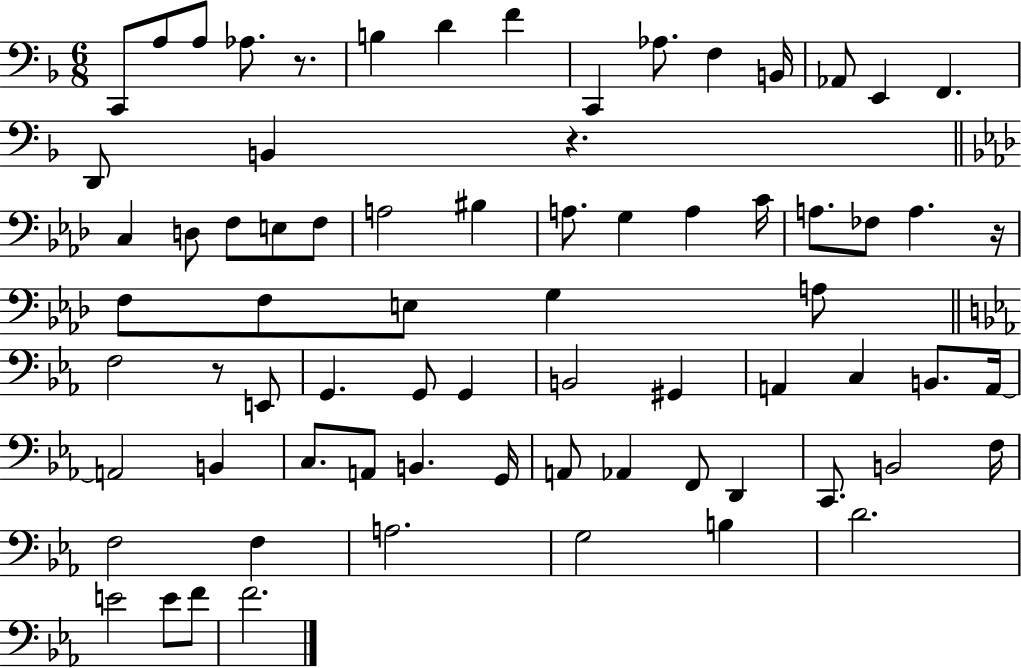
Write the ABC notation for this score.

X:1
T:
M:6/8
L:1/8
K:F clef=bass
C,, A, A, _A,3/2 z3/2 | =B,2 D2 F2 | C,,2 _A,3/2 F,2 =B,,/2 | _A,, E,,2 F,,3 |
D,, =B,,2 z3 ||
K:Ab clef=bass
C,2 =D, F, =E, F, | =A,4 ^B,2 | =A,3/2 G,2 =A,2 C/2 | =A,3/2 _F, =A,3 z/2 |
F, F, =E, G,2 =A, ||
K:Eb clef=bass
F,4 z =E,, | G,,3 G,, G,,2 | =B,,4 ^G,,2 | =A,,2 C,2 =B,,3/2 =A,,/2- |
=A,,4 =B,,2 | C,3/2 =A,, =B,,3 G,,/2 | =A,, _A,,2 F,, D,,2 | C,,3/2 =B,,4 F,/2 |
F,4 F,2 | =A,6 | G,4 =B,2 | D6 |
=E4 =E F | F6 |]